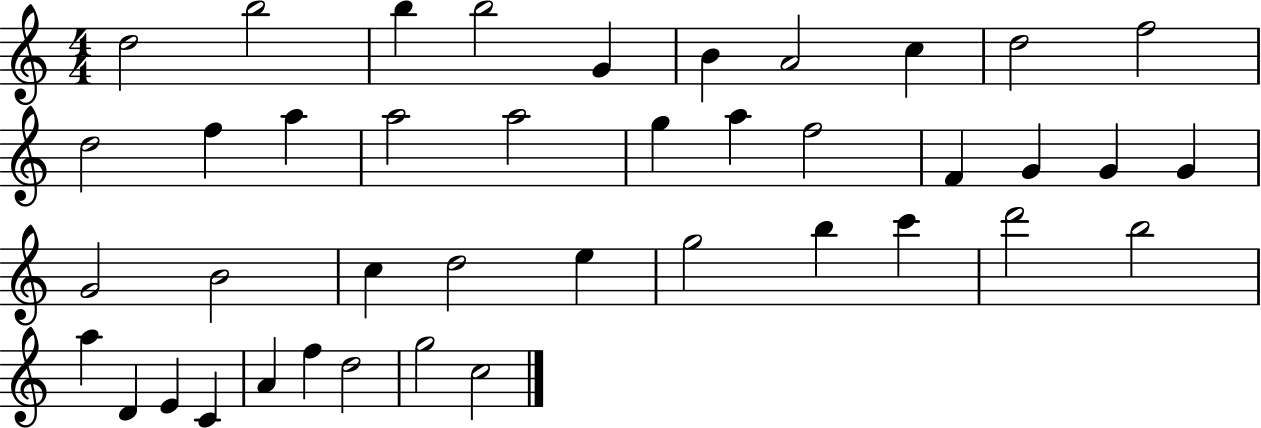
X:1
T:
M:4/4
L:1/8
K:C
d4 b4 | b2 b4 G2 | B2 A4 c2 | d4 f4 |
d4 f2 a2 | a4 a4 | g2 a2 f4 | F2 G2 G2 G2 |
G4 B4 | c2 d4 e2 | g4 b2 c'2 | d'4 b4 |
a2 D2 E2 C2 | A2 f2 d4 | g4 c4 |]